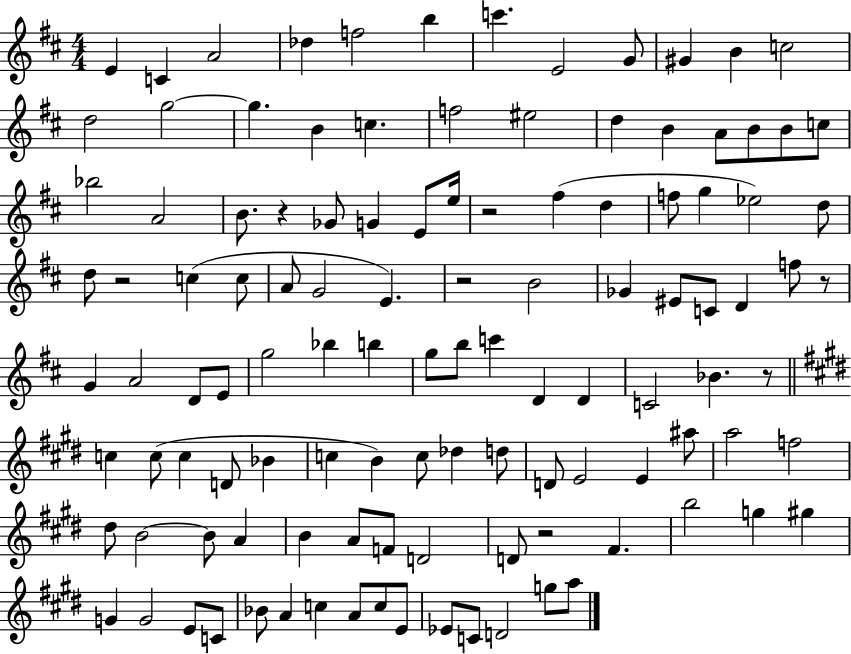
X:1
T:
M:4/4
L:1/8
K:D
E2 =C2 A4 | _d2 =f4 b2 | =c'3 E4 G | ^G2 B2 =c4 |
d4 g4- | g3 B2 =c3 | =f4 ^e4 | d2 B2 A B B =c |
_b4 A4 | B3/2 z2 _G =G2 E e/2 | z4 (f2 d2 | =f g2 _e4) d |
d z4 (=c2 =c | A G4 E3) | z4 B4 | _G2 ^E =C D2 =f z |
G2 A4 D E | g4 _b2 =b2 | g b =c'2 D2 D2 | =C4 _B3 z ||
K:E
=c2 (=c =c2 =D _B2 | =c2 B2) =c _d2 =d | =D E4 E2 ^a | a4 =f4 |
d B4- B A2 | B2 A =F =D4 | =D z4 F3 | b4 =g2 ^g2 |
=G2 =G4 E =C | _B A2 =c2 A =c E | _E =C =D4 =g a |]